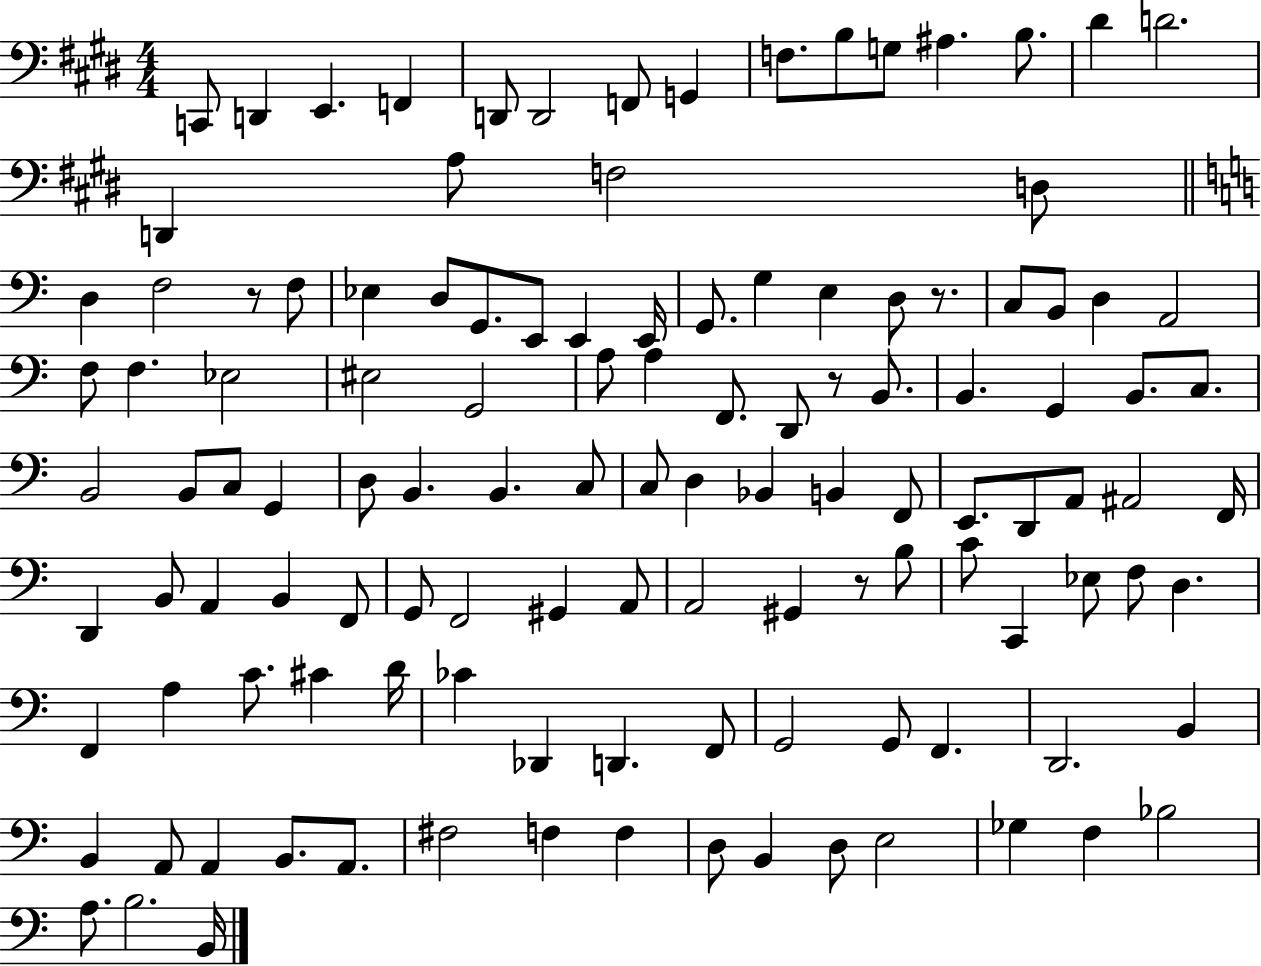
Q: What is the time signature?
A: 4/4